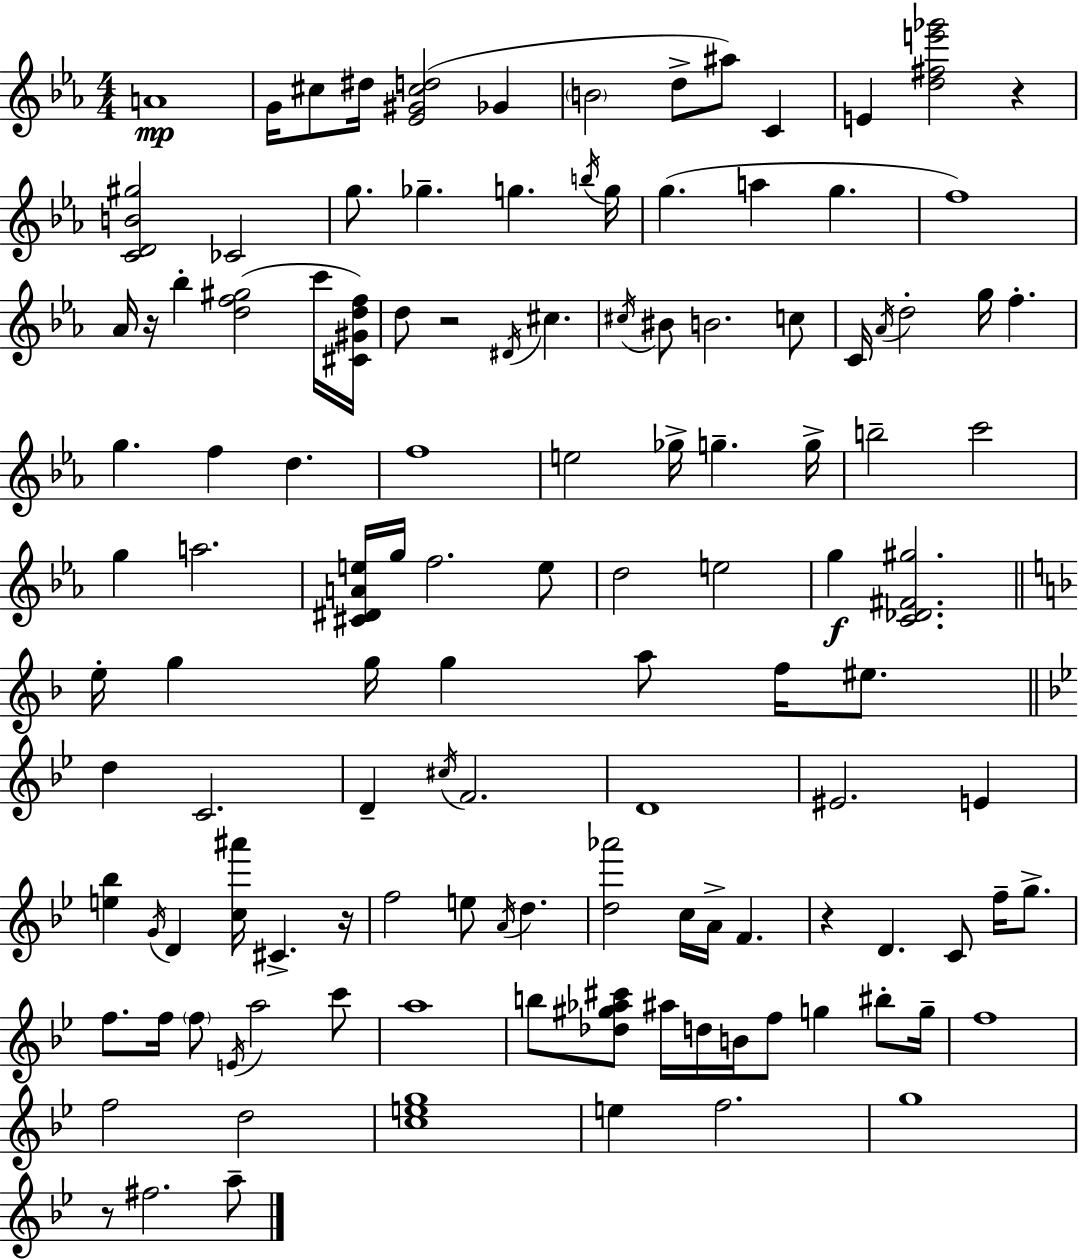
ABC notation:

X:1
T:
M:4/4
L:1/8
K:Cm
!mp!=A8 | G/2 ^c ^d/2 ([E^G^c=d]4 _G2 | =B4 !accent!d ^a) C2 | =E2 [d^f=e'_g']4 z2 |
[CD=B^g]4 _C4 | g3/2 !tenuto!_g3 =g3 {/=b/2} =g/2 | (g3 =a2 g3 | f8) |
A/2 z/2 .b2 ([df^g]4 c'/2 [^C^Gdf]/2) | d z4 {/^D/2} ^c3 | {/^c/2} ^B =B6 =c | C/2 {/A/2} .d4 g/2 .f3 |
g3 f2 d3 | f8 | =e4 !accent!_g/2 !tenuto!=g3 !accent!=g/2 | !tenuto!=b4 c'4 |
g2 =a6 | [^C^D=A=e]/2 g/2 f6 =e | d4 =e4 | !f!g2 [C_D^F^g]6 ||
K:F
.e/2 g2 g/2 g2 a f/2 ^e3/2 ||
K:Bb
d2 C6 | !tenuto!D2 {/^c/2} F6 | D8 | ^E6 =E2 |
[=eb]2 {/G/2} D2 [c^a']/2 !accent!^C3 z/2 | f4 =e {/A/2} d3 | [d_a']4 c/2 !accent!=A/2 F3 | z2 D3 C !tenuto!f/2 !accent!g3/2 |
f3/2 f/2 f {/=E/2} a4 c' | a8 | =b [_d^g_a^c'] ^a/2 =d/2 =B/2 f =g2 .^b !tenuto!=g/2 | f8 |
f4 d4 | [c=eg]8 | =e2 f6 | g8 |
z ^f6 !tenuto!a |]